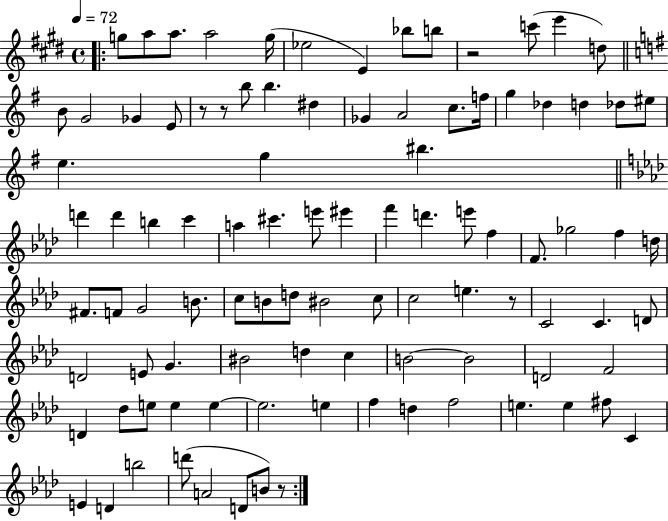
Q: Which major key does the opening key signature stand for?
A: E major